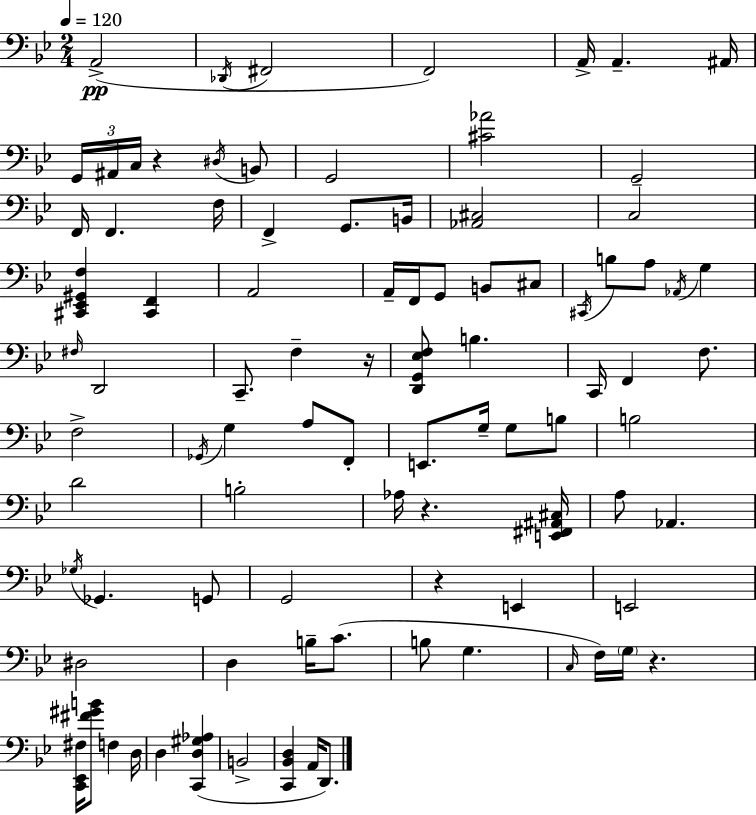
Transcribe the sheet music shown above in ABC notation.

X:1
T:
M:2/4
L:1/8
Q:1/4=120
K:Bb clef=bass
(!pp!!accent!A,,4 | {/_D,,/2} ^F,,4 | F,,4) | !accent!A,,/2 !tenuto!A,,3 ^A,,/2 |
(3G,,/2 ^A,,/2 C,/2 z2 {/^D,/2} =B,, | G,,4 | [^C_A]4 | !tenuto!G,,4 |
F,,/2 F,,3 F,/2 | !accent!F,,2 G,,3/2 =B,,/2 | [_A,,^C,]4 | C,4 |
[^C,,E,,^G,,F,]2 [^C,,F,,]2 | A,,4 | !tenuto!A,,/2 F,,/2 G,, =B,, ^C, | {/^C,,/2} =B, A, {/_A,,/2} G,2 |
{^F,/2} D,,4 | !tenuto!C,,3/2 !tenuto!F,2 z/2 | [D,,G,,E,F,] =B,3 | C,,/2 F,,2 F,3/2 |
!accent!F,4 | {/_G,,/2} =G,2 A, .F,, | =E,,3/2 !tenuto!G,/2 G, =B, | =B,4 |
D4 | .=B,4 | _A,/2 z3 [=E,,^F,,^A,,^C,]/2 | A, _A,,3 |
{/_G,/2} _G,,3 =G,, | G,,4 | z2 =E,,2 | =E,,4 |
^D,4 | D,2 !tenuto!=B,/2 (C3/2 | =B, G,3 | {C,/2} F,/2) G,/2 z3 |
[C,,E,,^F,]/2 [^F^G=B] =F,2 D,/2 | D,2 ([C,,D,^G,_A,]2 | !accent!=B,,4 | [C,,B,,D,]2 A,,/2 D,,3/2) |]